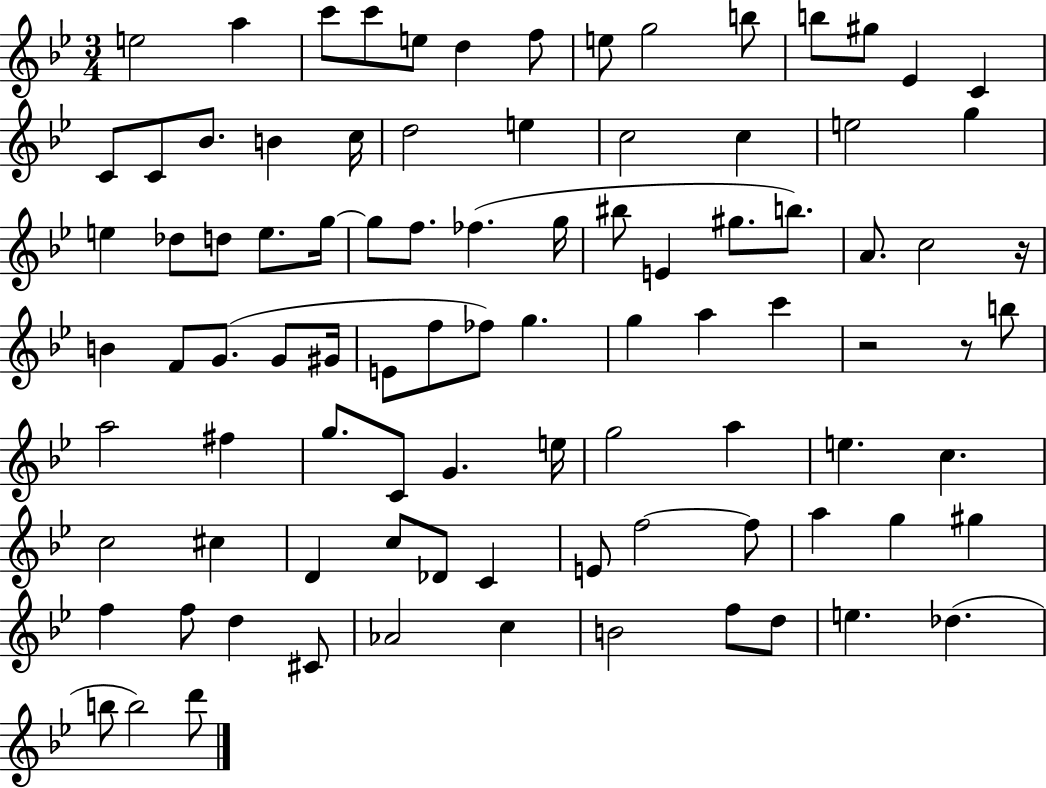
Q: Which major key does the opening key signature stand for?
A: Bb major